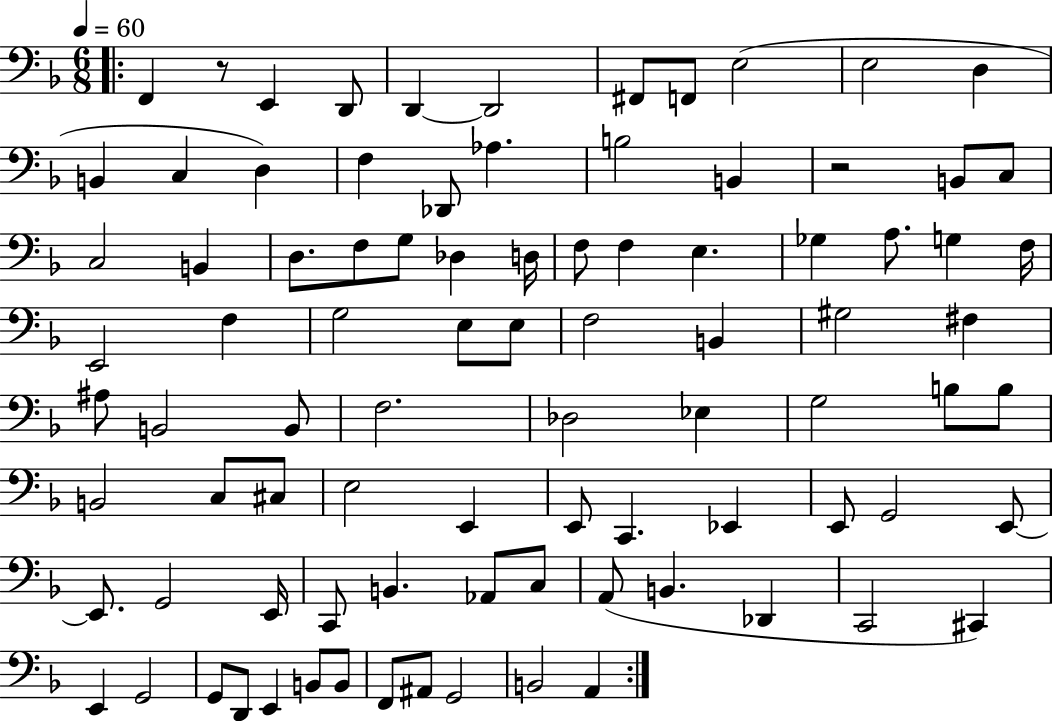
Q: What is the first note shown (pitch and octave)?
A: F2